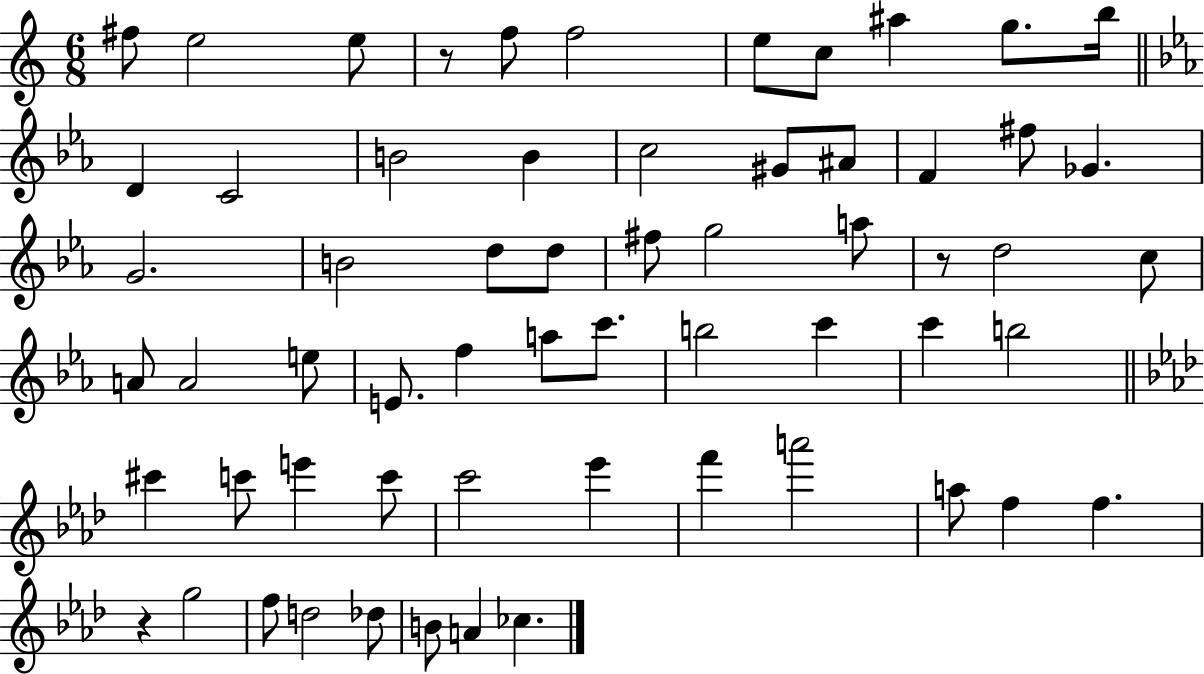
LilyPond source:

{
  \clef treble
  \numericTimeSignature
  \time 6/8
  \key c \major
  fis''8 e''2 e''8 | r8 f''8 f''2 | e''8 c''8 ais''4 g''8. b''16 | \bar "||" \break \key ees \major d'4 c'2 | b'2 b'4 | c''2 gis'8 ais'8 | f'4 fis''8 ges'4. | \break g'2. | b'2 d''8 d''8 | fis''8 g''2 a''8 | r8 d''2 c''8 | \break a'8 a'2 e''8 | e'8. f''4 a''8 c'''8. | b''2 c'''4 | c'''4 b''2 | \break \bar "||" \break \key aes \major cis'''4 c'''8 e'''4 c'''8 | c'''2 ees'''4 | f'''4 a'''2 | a''8 f''4 f''4. | \break r4 g''2 | f''8 d''2 des''8 | b'8 a'4 ces''4. | \bar "|."
}